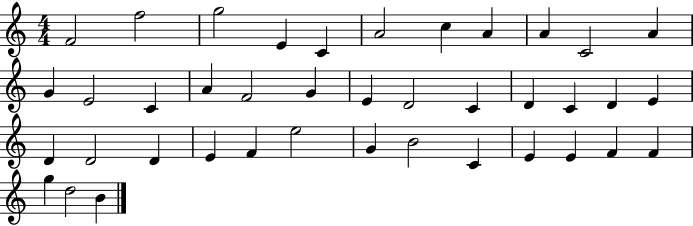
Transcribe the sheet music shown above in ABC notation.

X:1
T:
M:4/4
L:1/8
K:C
F4 f4 | g4 E2 C2 | A4 c2 A2 | A2 C4 A2 |
G2 E4 C2 | A2 F4 G2 | E2 D4 C2 | D2 C2 D2 E2 |
D2 D4 D2 | E2 F2 e4 | G2 B4 C2 | E2 E2 F2 F2 |
g2 d4 B2 |]